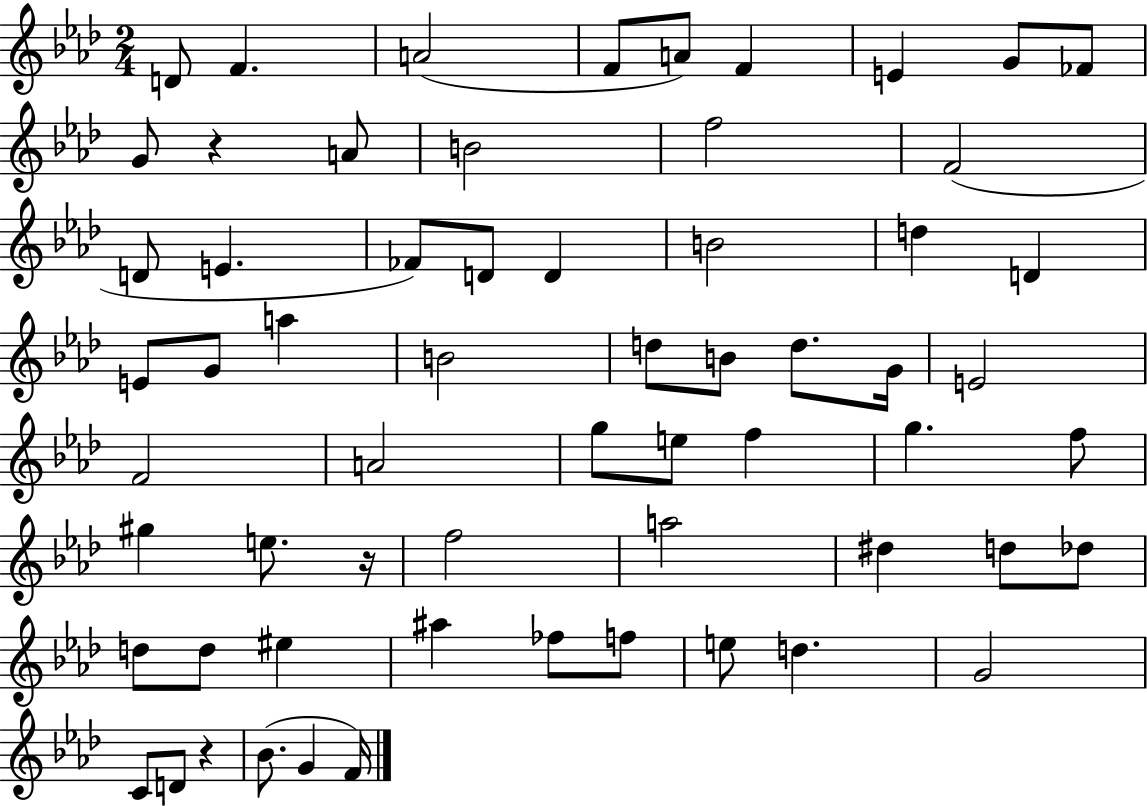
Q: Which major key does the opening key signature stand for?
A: Ab major